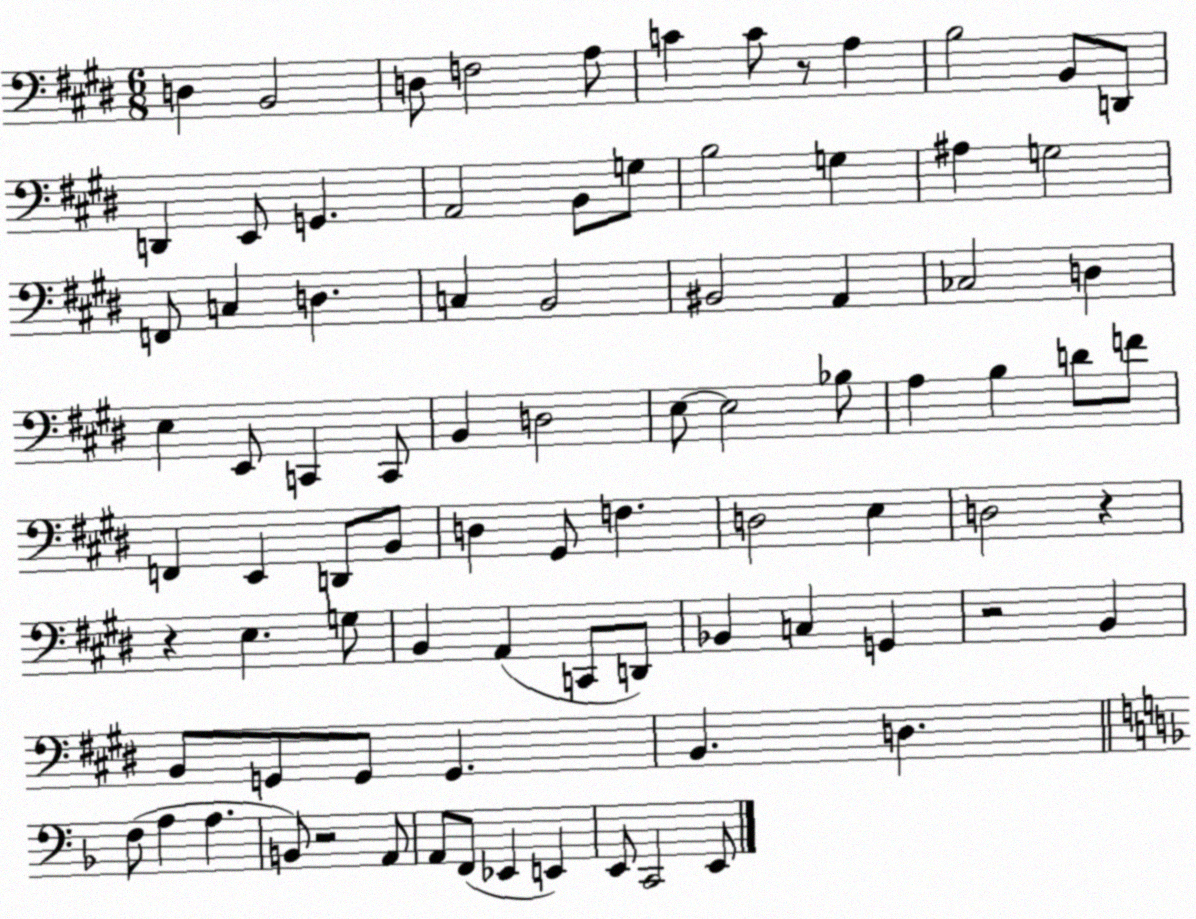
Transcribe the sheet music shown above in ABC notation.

X:1
T:
M:6/8
L:1/8
K:E clef=bass
=D,2 B,,4 | =D, =F,4 A, | =C2 =C z A,2 | B,4 B,, =D,, |
=D,,2 E,, =G,,3 | A,,4 B,, =G, | B,4 =G,2 | ^A,2 =G,4 |
=F,, =C,2 =D,3 | =C,2 B,,4 | ^B,,4 A,,2 | _C,4 =D,2 |
E,2 E,, =C,,2 =C,, | B,,2 =D,4 | E,- E,4 _B, | A,2 B,2 =D =F |
=F,,2 E,,2 =D,, B,, | =D,2 G,, =F,3 | =D,4 E,2 | =D,4 z2 |
z2 E,3 =G, | B,,2 (A,,2 =C,, =D,,) | _B,,2 =C,2 =G,,2 | z4 B,,2 |
B,, =G,, =G,, =G,,3 | B,,3 =D,3 ||
K:F clef=bass
(F, A,2 A,3 | =B,,) z4 A,, | A,, (F,, _E,,2 =E,,2) | E,, C,,4 E,, |]